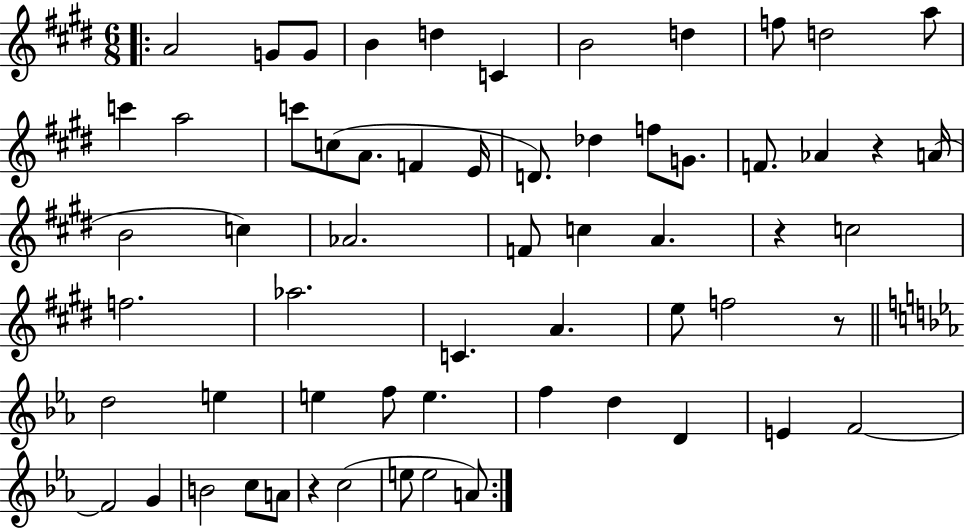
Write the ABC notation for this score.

X:1
T:
M:6/8
L:1/8
K:E
|: A4 =G =G | B2 =d2 =C2 | B4 =d2 | =f =d4 a |
=c'2 a4 | =c' (=c A3/2 =F2 E/2 | =D3/2) _d2 =f =G3/2 | =F3/2 _A2 z2 (=A/2 |
B4 =c2) | _A6 | =F =c2 A3 | z2 =c4 |
=f6 | _a6 | =C3 A3 | e =f4 z ||
K:Cm
d4 =e2 | =e2 f =e3 | f2 d2 D2 | =E2 F4- |
F4 G2 | =B4 c =A | z2 (c4 | =e =e4 =A) :|